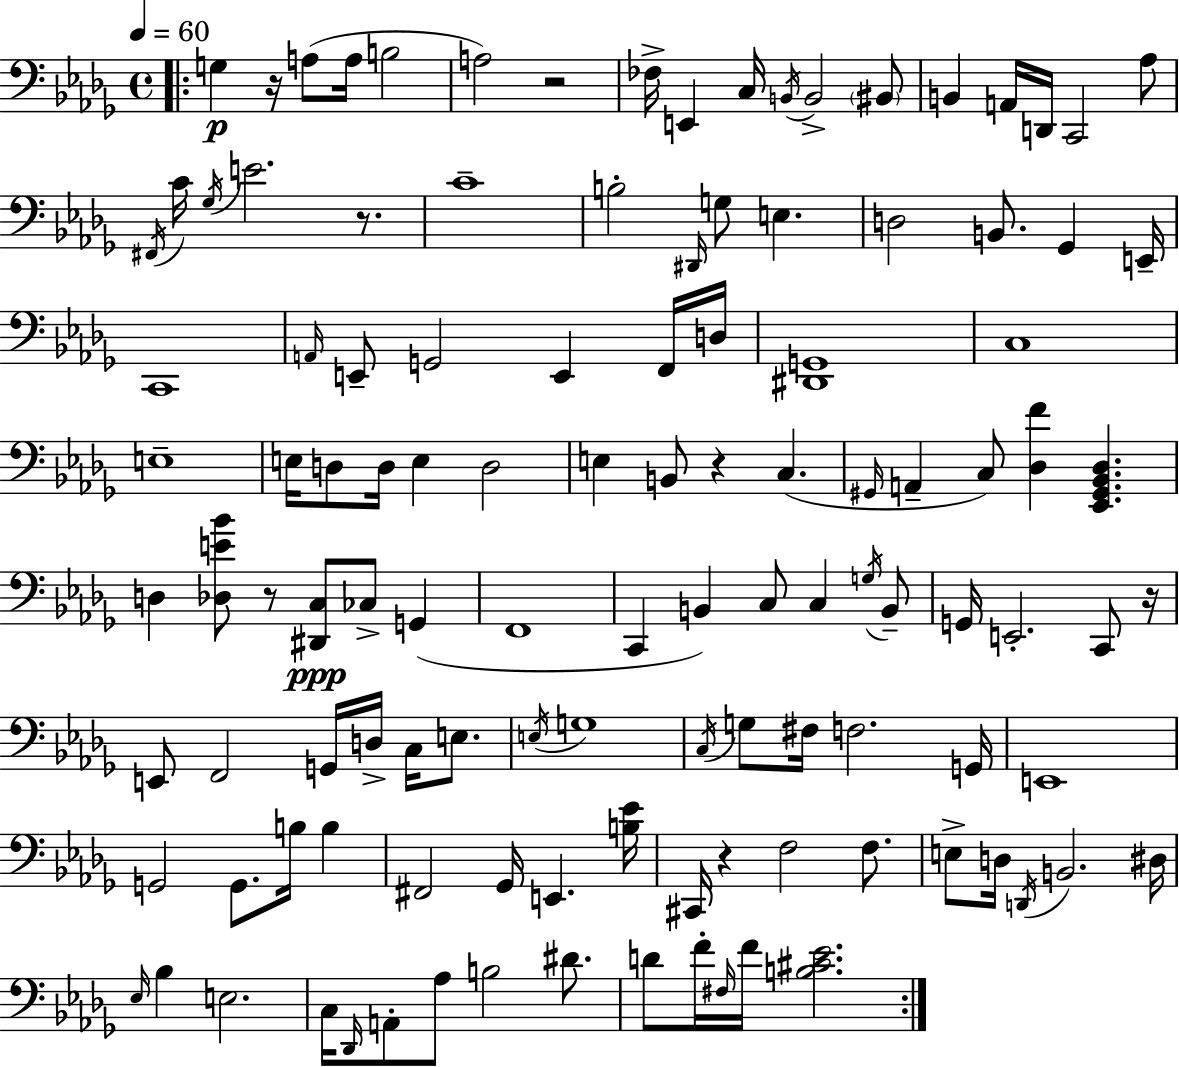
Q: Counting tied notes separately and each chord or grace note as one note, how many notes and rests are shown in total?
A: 118